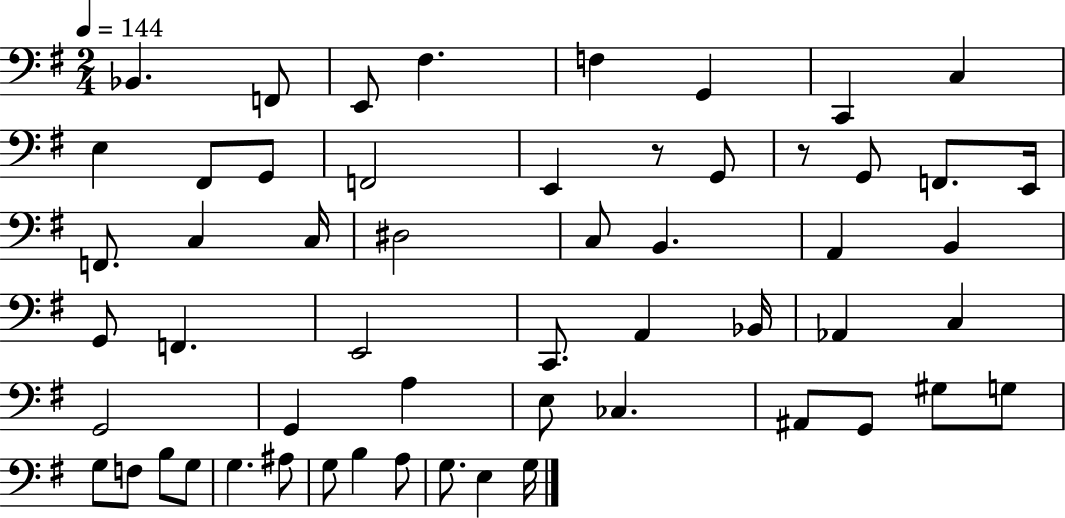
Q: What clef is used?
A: bass